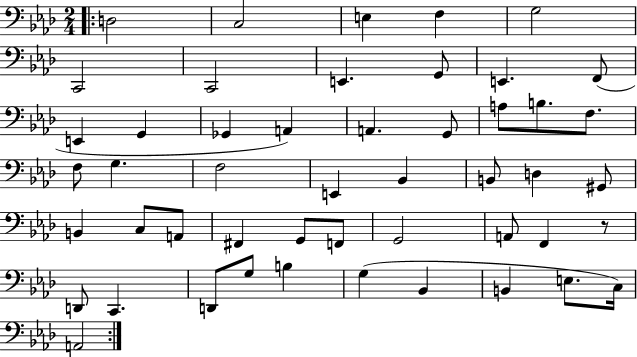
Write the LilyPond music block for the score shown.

{
  \clef bass
  \numericTimeSignature
  \time 2/4
  \key aes \major
  \repeat volta 2 { \bar ".|:" d2 | c2 | e4 f4 | g2 | \break c,2 | c,2 | e,4. g,8 | e,4. f,8( | \break e,4 g,4 | ges,4 a,4) | a,4. g,8 | a8 b8. f8. | \break f8 g4. | f2 | e,4 bes,4 | b,8 d4 gis,8 | \break b,4 c8 a,8 | fis,4 g,8 f,8 | g,2 | a,8 f,4 r8 | \break d,8 c,4. | d,8 g8 b4 | g4( bes,4 | b,4 e8. c16) | \break a,2 | }
}